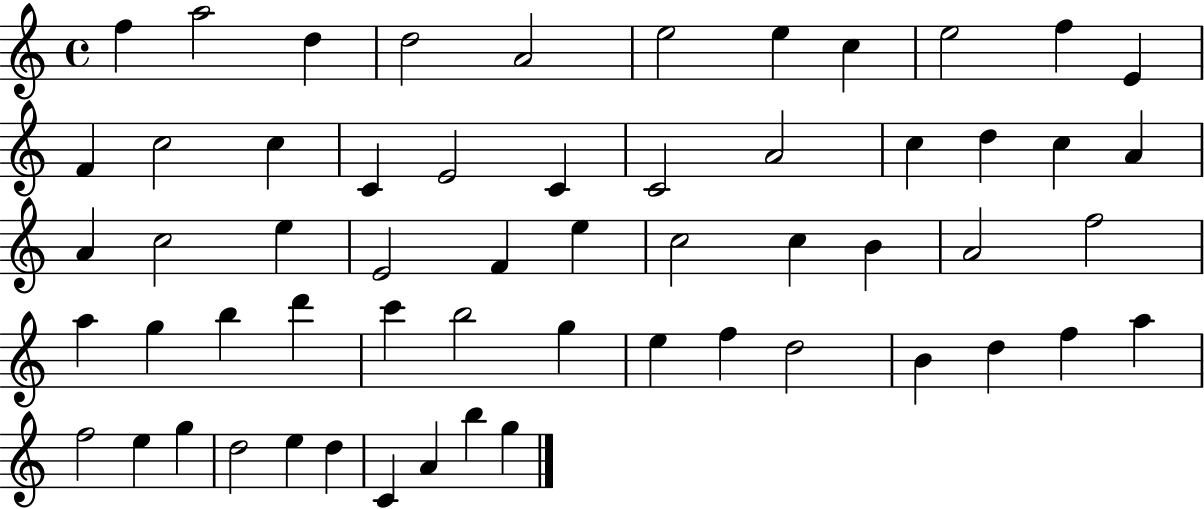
F5/q A5/h D5/q D5/h A4/h E5/h E5/q C5/q E5/h F5/q E4/q F4/q C5/h C5/q C4/q E4/h C4/q C4/h A4/h C5/q D5/q C5/q A4/q A4/q C5/h E5/q E4/h F4/q E5/q C5/h C5/q B4/q A4/h F5/h A5/q G5/q B5/q D6/q C6/q B5/h G5/q E5/q F5/q D5/h B4/q D5/q F5/q A5/q F5/h E5/q G5/q D5/h E5/q D5/q C4/q A4/q B5/q G5/q